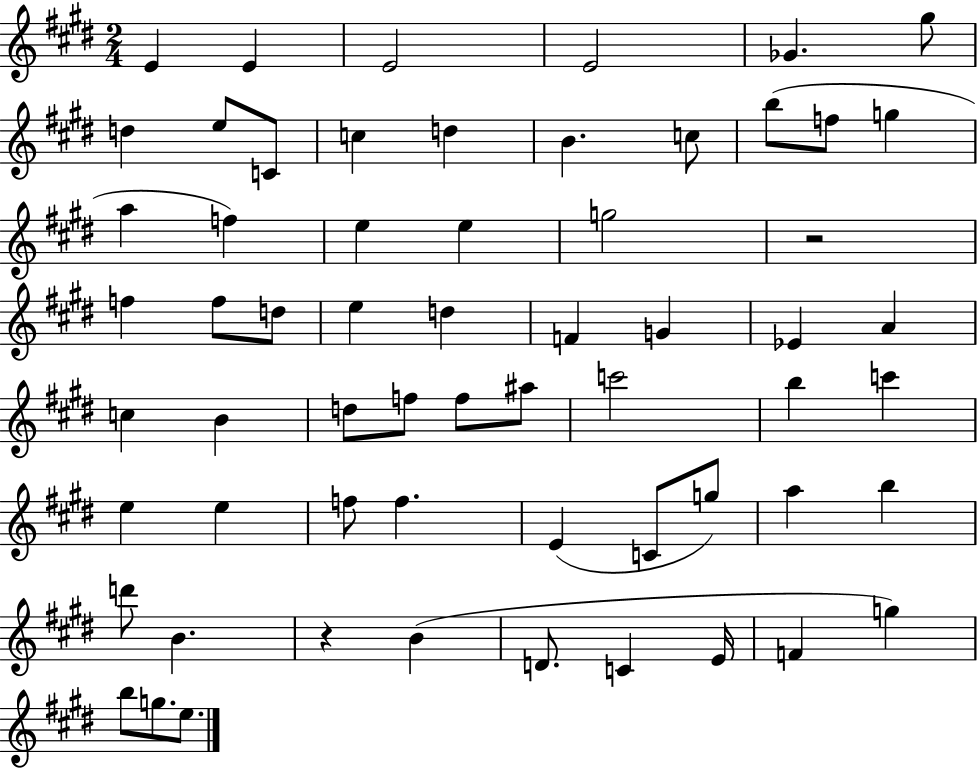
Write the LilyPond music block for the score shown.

{
  \clef treble
  \numericTimeSignature
  \time 2/4
  \key e \major
  e'4 e'4 | e'2 | e'2 | ges'4. gis''8 | \break d''4 e''8 c'8 | c''4 d''4 | b'4. c''8 | b''8( f''8 g''4 | \break a''4 f''4) | e''4 e''4 | g''2 | r2 | \break f''4 f''8 d''8 | e''4 d''4 | f'4 g'4 | ees'4 a'4 | \break c''4 b'4 | d''8 f''8 f''8 ais''8 | c'''2 | b''4 c'''4 | \break e''4 e''4 | f''8 f''4. | e'4( c'8 g''8) | a''4 b''4 | \break d'''8 b'4. | r4 b'4( | d'8. c'4 e'16 | f'4 g''4) | \break b''8 g''8. e''8. | \bar "|."
}